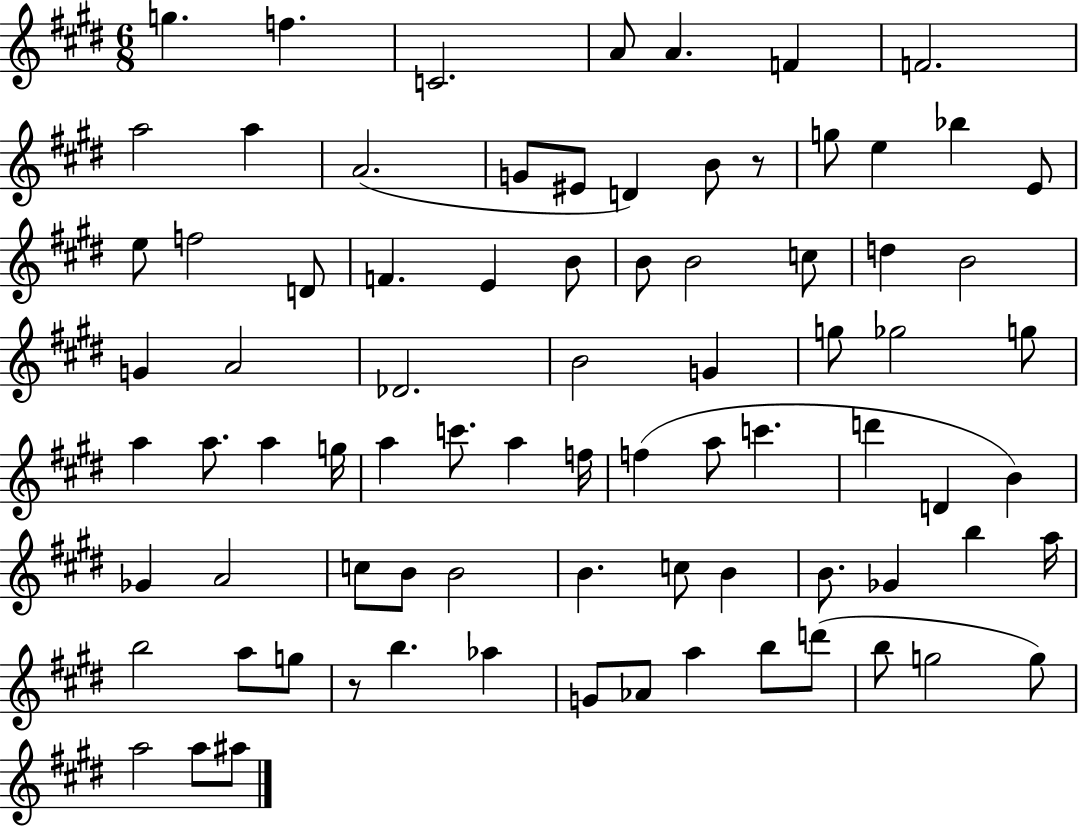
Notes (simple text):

G5/q. F5/q. C4/h. A4/e A4/q. F4/q F4/h. A5/h A5/q A4/h. G4/e E#4/e D4/q B4/e R/e G5/e E5/q Bb5/q E4/e E5/e F5/h D4/e F4/q. E4/q B4/e B4/e B4/h C5/e D5/q B4/h G4/q A4/h Db4/h. B4/h G4/q G5/e Gb5/h G5/e A5/q A5/e. A5/q G5/s A5/q C6/e. A5/q F5/s F5/q A5/e C6/q. D6/q D4/q B4/q Gb4/q A4/h C5/e B4/e B4/h B4/q. C5/e B4/q B4/e. Gb4/q B5/q A5/s B5/h A5/e G5/e R/e B5/q. Ab5/q G4/e Ab4/e A5/q B5/e D6/e B5/e G5/h G5/e A5/h A5/e A#5/e